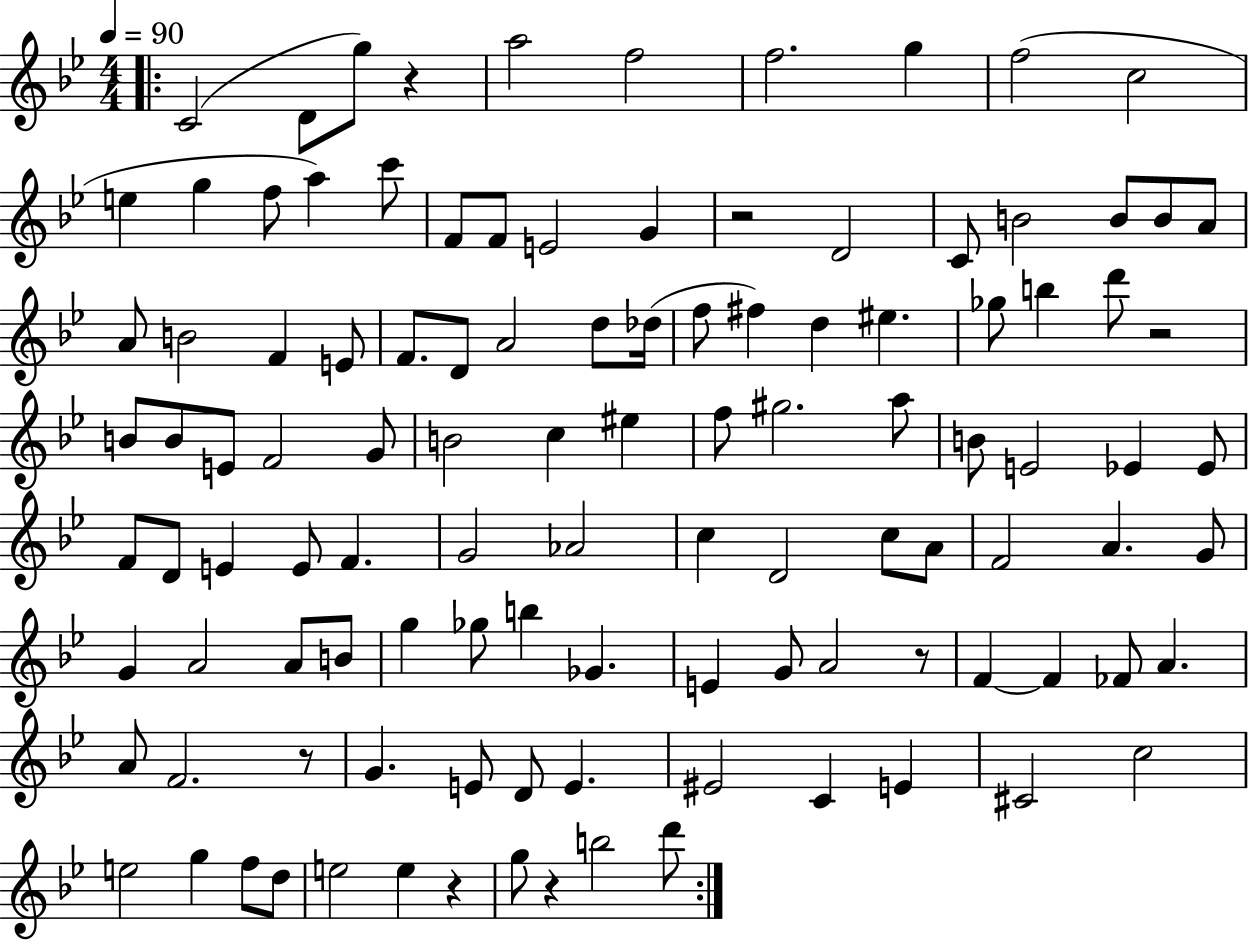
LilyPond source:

{
  \clef treble
  \numericTimeSignature
  \time 4/4
  \key bes \major
  \tempo 4 = 90
  \repeat volta 2 { \bar ".|:" c'2( d'8 g''8) r4 | a''2 f''2 | f''2. g''4 | f''2( c''2 | \break e''4 g''4 f''8 a''4) c'''8 | f'8 f'8 e'2 g'4 | r2 d'2 | c'8 b'2 b'8 b'8 a'8 | \break a'8 b'2 f'4 e'8 | f'8. d'8 a'2 d''8 des''16( | f''8 fis''4) d''4 eis''4. | ges''8 b''4 d'''8 r2 | \break b'8 b'8 e'8 f'2 g'8 | b'2 c''4 eis''4 | f''8 gis''2. a''8 | b'8 e'2 ees'4 ees'8 | \break f'8 d'8 e'4 e'8 f'4. | g'2 aes'2 | c''4 d'2 c''8 a'8 | f'2 a'4. g'8 | \break g'4 a'2 a'8 b'8 | g''4 ges''8 b''4 ges'4. | e'4 g'8 a'2 r8 | f'4~ f'4 fes'8 a'4. | \break a'8 f'2. r8 | g'4. e'8 d'8 e'4. | eis'2 c'4 e'4 | cis'2 c''2 | \break e''2 g''4 f''8 d''8 | e''2 e''4 r4 | g''8 r4 b''2 d'''8 | }
}